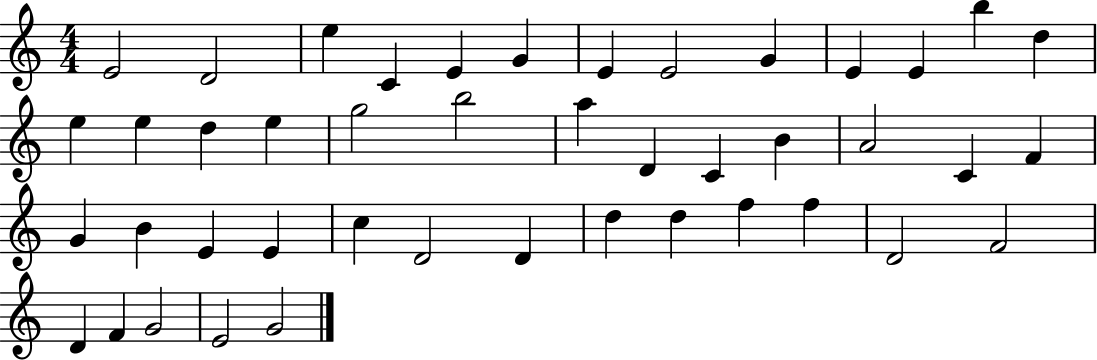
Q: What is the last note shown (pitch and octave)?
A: G4